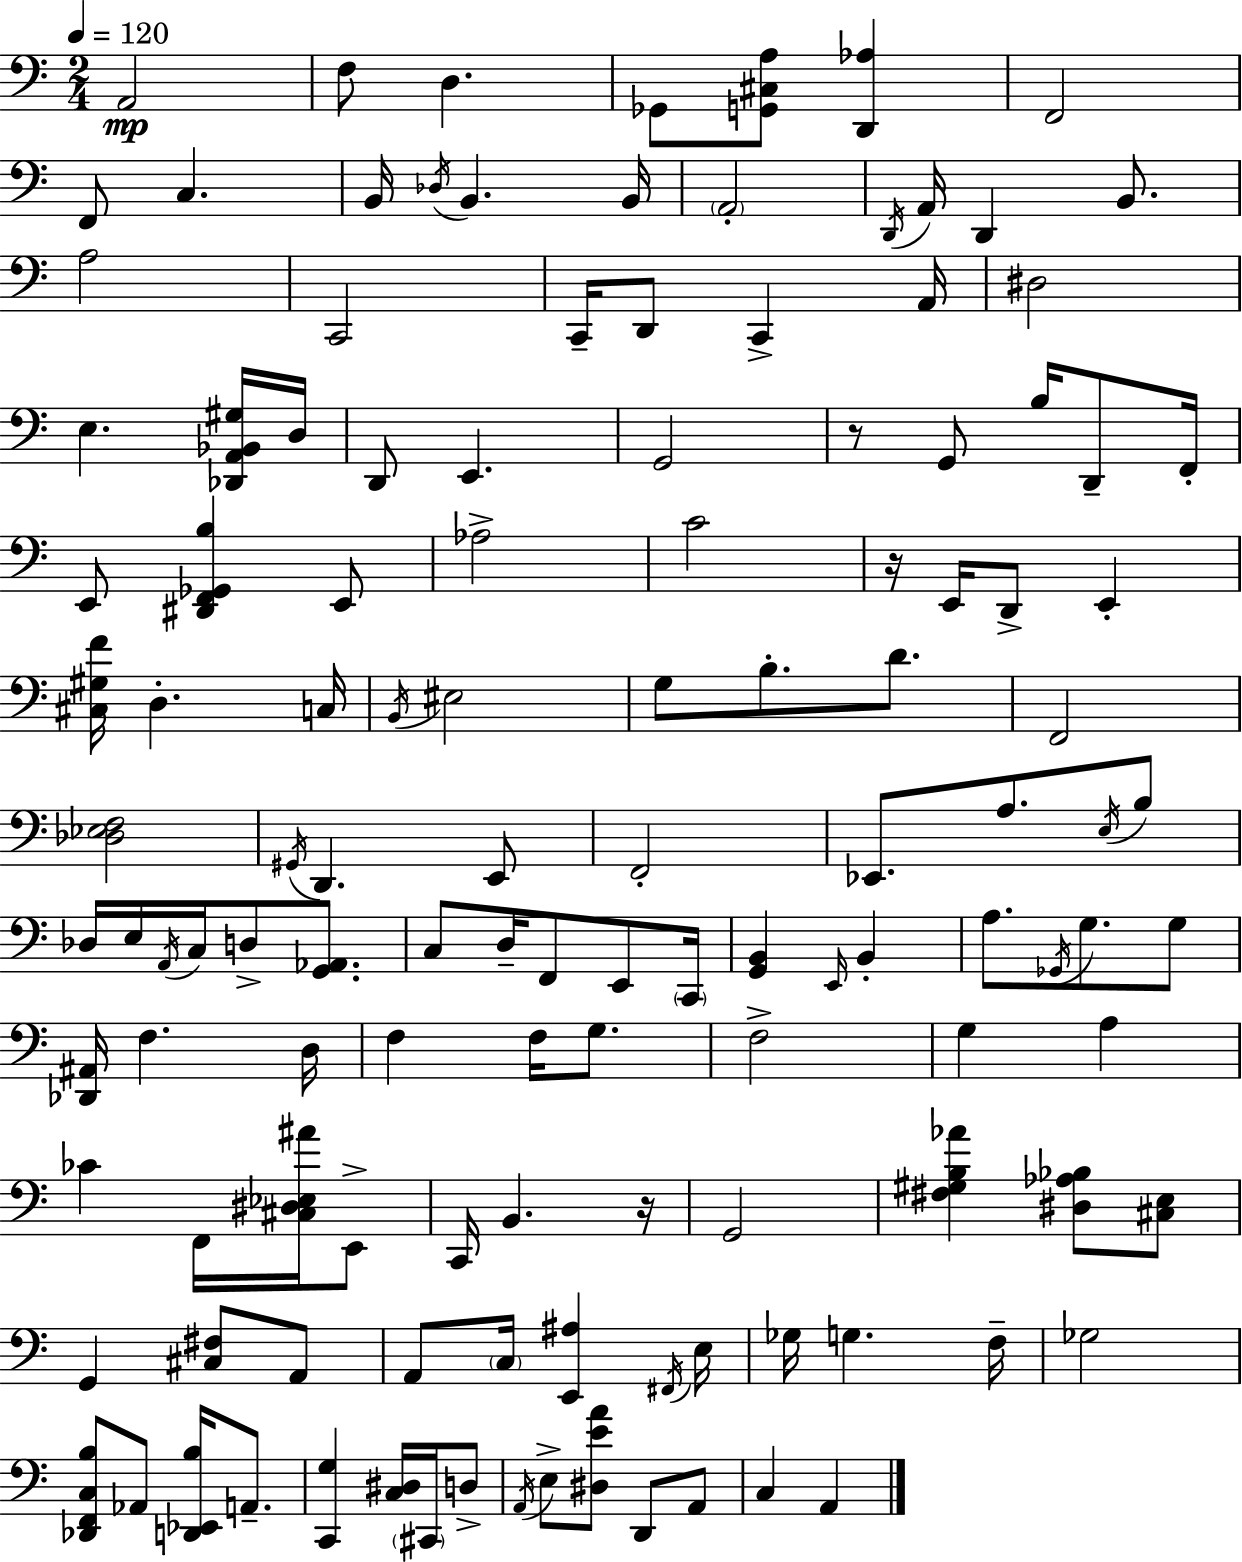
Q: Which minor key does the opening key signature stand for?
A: A minor